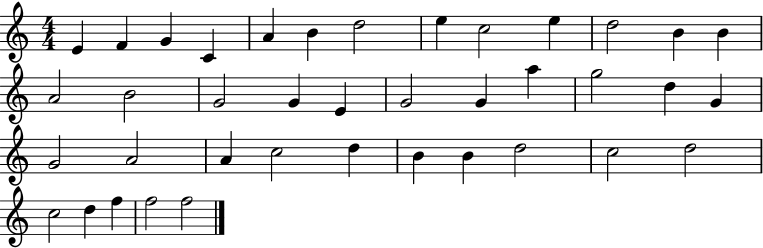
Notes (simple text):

E4/q F4/q G4/q C4/q A4/q B4/q D5/h E5/q C5/h E5/q D5/h B4/q B4/q A4/h B4/h G4/h G4/q E4/q G4/h G4/q A5/q G5/h D5/q G4/q G4/h A4/h A4/q C5/h D5/q B4/q B4/q D5/h C5/h D5/h C5/h D5/q F5/q F5/h F5/h